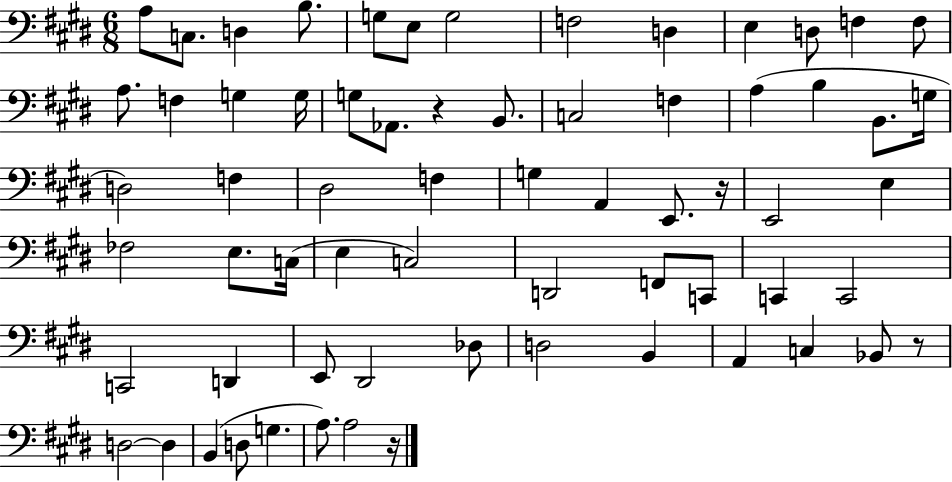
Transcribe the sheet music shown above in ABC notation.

X:1
T:
M:6/8
L:1/8
K:E clef=bass
A, =C,3/2 =D,2 B,3/2 | =G, E, =G,4 | =F,4 =D,2 | E,2 =D, =F,2 =F, |
A,3/2 =F,2 =G,2 =G,/2 | =G, _A,,3/2 z2 B,,3/2 | =C,4 =F,2 | (A,2 B,2 B,,3/2 =G,/2 |
=D,4) =F,2 | D,4 =F,2 | =G,2 A,,2 E,,3/2 z/2 | E,,4 E,2 |
_F,4 E,3/2 (=C,/2 | E,2 =C,4) | =D,,4 =F,, =C,, | =C,,2 =C,,4 |
=C,,4 =D,,2 | E,, D,,4 _D, | =D,4 B,,2 | A,,2 =C,2 _B,, z |
=D,4- =D,2 | (B,,2 =D, =G,3 | A,3/2) A,4 z/2 |]